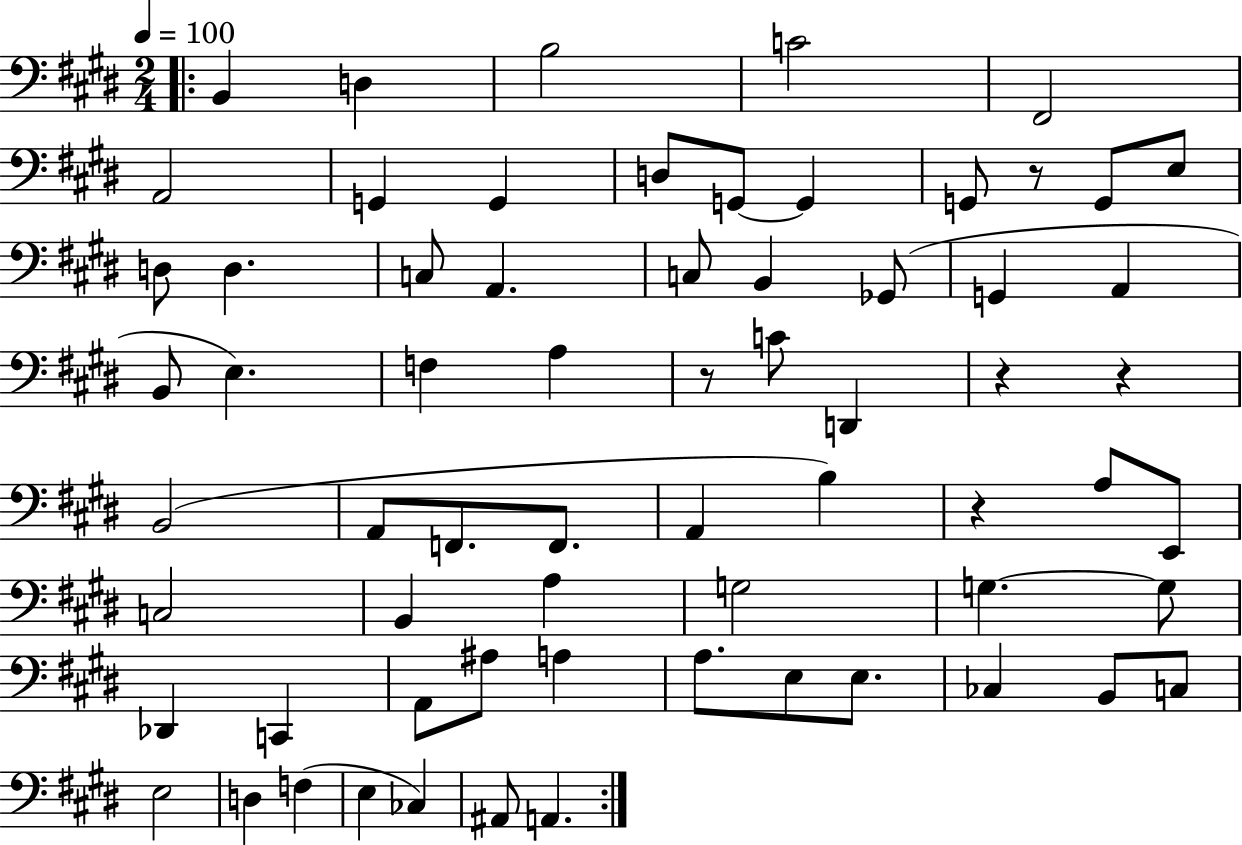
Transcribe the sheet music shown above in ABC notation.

X:1
T:
M:2/4
L:1/8
Q:1/4=100
K:E clef=bass
|: B,,2 =D,2 | B,4 | =C4 | F,,4 |
A,,4 | =G,,2 =G,,2 | =D, =G,,- =G,,2 | =G,, z =G,, E, |
=D, =D,3 | =C, A,,3 | =C, B,,2 (_G,, | =G,,2 A,,2 |
B,, E,3) | =F,2 A,2 | z =C =D,,2 | z2 z2 |
(B,,4 | A,, =F,,3/2 =F,,3/2 | A,,2 B,2) | z2 A, E,, |
=C,4 | B,,2 A,2 | =G,4 | =G,3- =G, |
_D,,2 =C,,2 | A,, ^A, =A,2 | A,3/2 E, E,3/2 | _C,2 B,, =C, |
E,4 | =D,2 (=F,2 | E,2 _C,2) | ^A,, =A,,3 :|